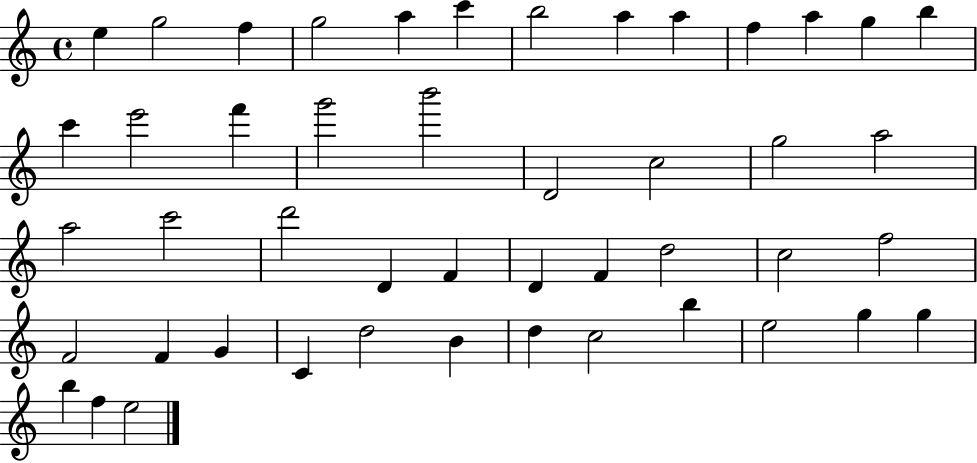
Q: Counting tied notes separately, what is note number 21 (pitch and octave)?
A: G5